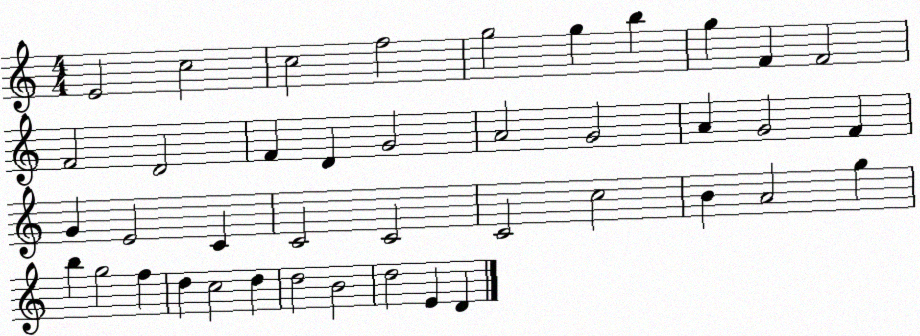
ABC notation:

X:1
T:
M:4/4
L:1/8
K:C
E4 c4 | c4 f4 | g4 g2 b2 | g2 F2 F4 |
F4 D4 | F2 D2 G4 | A4 G4 | A2 G4 F2 |
G2 E4 C2 | C4 C4 | C4 c4 | B2 A4 g2 |
b2 g4 f2 | d2 c4 d2 | d4 B4 | d4 E2 D2 |]